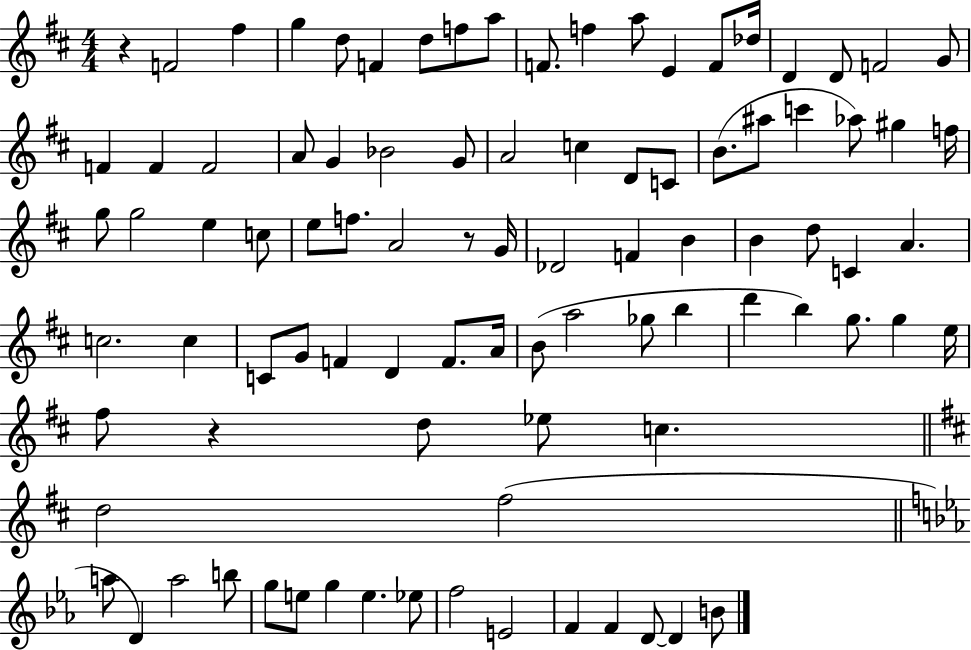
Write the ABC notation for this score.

X:1
T:
M:4/4
L:1/8
K:D
z2 =F4 ^f2 | g2 d =F2 d =f a | =F3/2 =f2 a E2 =F _d/2 | D2 D =F4 G |
=F2 =F2 =F4 | A G2 _B4 G | A4 =c2 D =C | (B3/2 ^a =c'2 _a) ^g2 =f/2 |
g g4 e2 =c | e =f3/2 A4 z G/2 | _D4 =F2 B2 | B2 d =C2 A3 |
=c6 =c2 | =C G =F2 D2 =F3/2 A/2 | (B a4 _g b2 | d'2 b2) g3/2 g2 e/2 |
f z2 d _e =c3 ||
K:Bm
d4 (f4 ||
K:Eb
=a D2) =a4 =b | g =e g2 =e3 _e | f4 =E4 | F2 F2 D- D2 =B |]